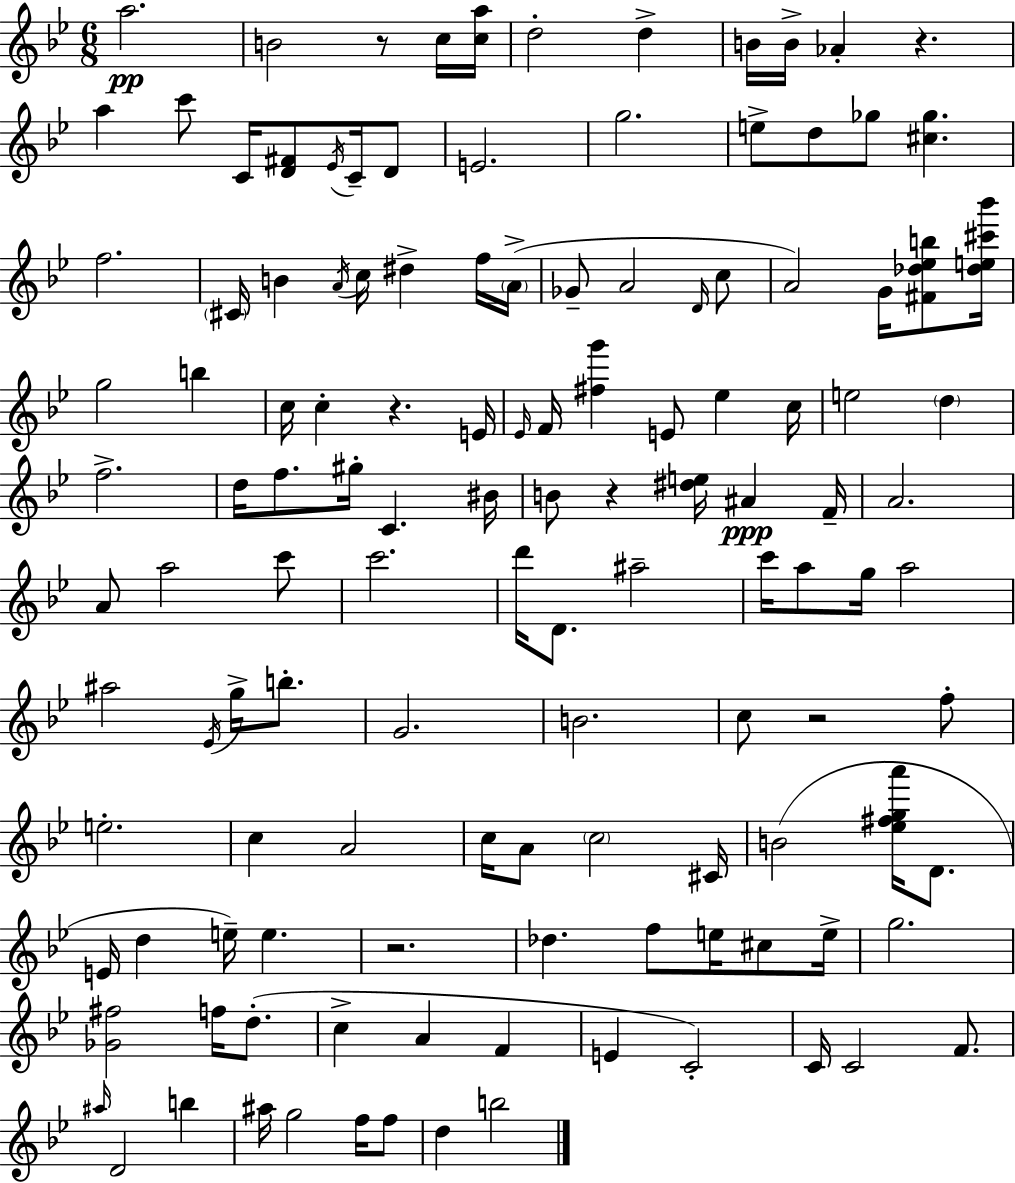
X:1
T:
M:6/8
L:1/8
K:Gm
!pp!a6 | =B4 z c/2 [ca]/2 | .d4 !accent!d2 | =B/2 !accent!=B/2 ._A2 z3 |
a2 c' C/2 [D^F] {/E/2} !tenuto!C/2 D | =E6 | g6 | !accent!=e d _g [^c_g]3 |
f6 | ^C/2 =B2 {/A/2} =c/2 !accent!^d2 f/2 (!accent!A/2 | !tenuto!_G A4 {D/2} c | A4) G/2 [^F_de=b] [_d=e^c'_b']/2 |
g4 =b2 | c/2 .c2 z3 =E/2 | {E/2} F/2 [^fg']2 =E _e2 c/2 | =e4 d2 |
!accent!f6 | d/2 f3/2 .^g/2 C3 ^B/2 | =B z2 [^d=e]/2 !ppp!^A2 !tenuto!F/2 | A6 |
A a4 c' | c'6 | d'/2 D3/2 !tenuto!^a4 | c'/2 a g/2 a4 |
^a4 {/E/2} !accent!g/2 .=b3/2 | G6 | =B6 | c z4 .f |
.=e6 | c2 A4 | c/2 A c4 ^C/2 | (=B4 [e^fga']/2 D3/2 |
=E/2 d2 !tenuto!=e/2) =e3 | z6 | _d3 f =e/2 ^c !accent!=e/2 | g6 |
[_G^f]4 =f/2 (.d3/2 | !accent!c2 A2 F2 | =E2 .C4) | C/2 C4 F3/2 |
{^a/2} D4 =b2 | ^a/2 g4 f/2 f | d2 =b4 |]